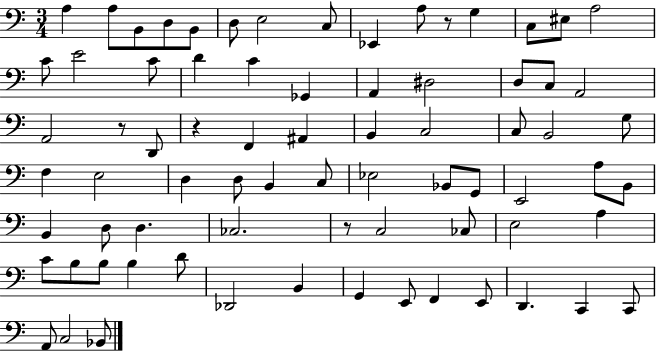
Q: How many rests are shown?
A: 4